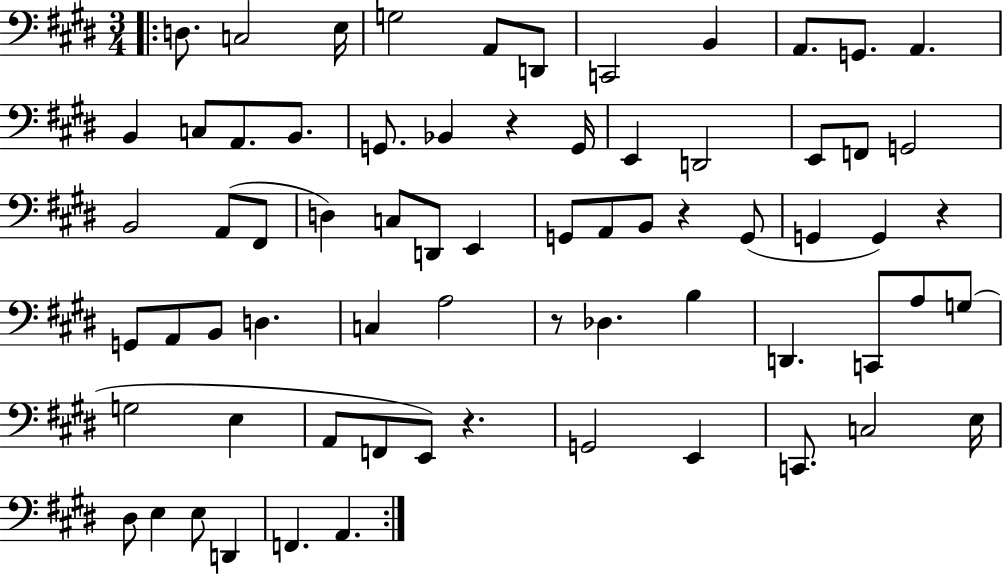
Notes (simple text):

D3/e. C3/h E3/s G3/h A2/e D2/e C2/h B2/q A2/e. G2/e. A2/q. B2/q C3/e A2/e. B2/e. G2/e. Bb2/q R/q G2/s E2/q D2/h E2/e F2/e G2/h B2/h A2/e F#2/e D3/q C3/e D2/e E2/q G2/e A2/e B2/e R/q G2/e G2/q G2/q R/q G2/e A2/e B2/e D3/q. C3/q A3/h R/e Db3/q. B3/q D2/q. C2/e A3/e G3/e G3/h E3/q A2/e F2/e E2/e R/q. G2/h E2/q C2/e. C3/h E3/s D#3/e E3/q E3/e D2/q F2/q. A2/q.